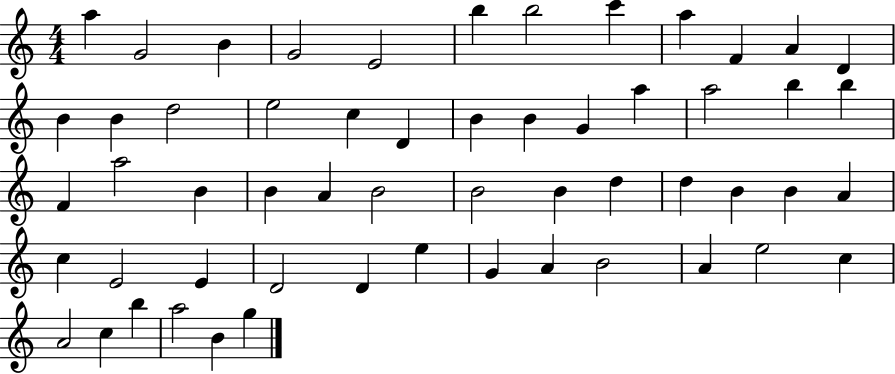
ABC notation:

X:1
T:
M:4/4
L:1/8
K:C
a2 G4 B2 | G4 E4 | b2 b4 c'2 | a2 F2 A2 D2 |
B2 B2 d4 | e4 c2 D2 | B2 B2 G2 a2 | a4 b2 b2 |
F2 a4 B2 | B2 A2 B4 | B4 B2 d2 | d2 B2 B2 A2 |
c2 E4 E2 | D4 D2 e2 | G2 A2 B4 | A2 e4 c2 |
A4 c2 b2 | a4 B2 g2 |]